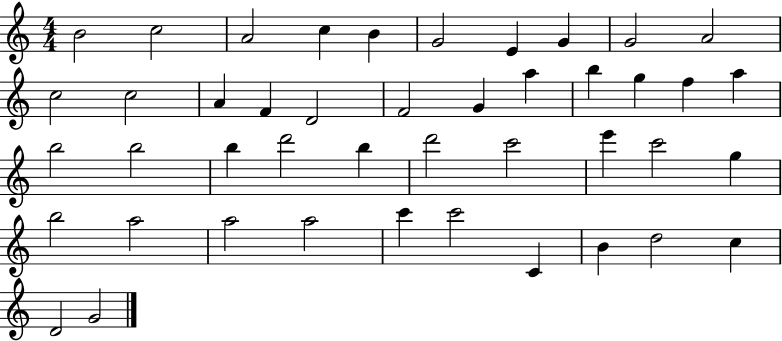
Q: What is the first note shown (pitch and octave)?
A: B4